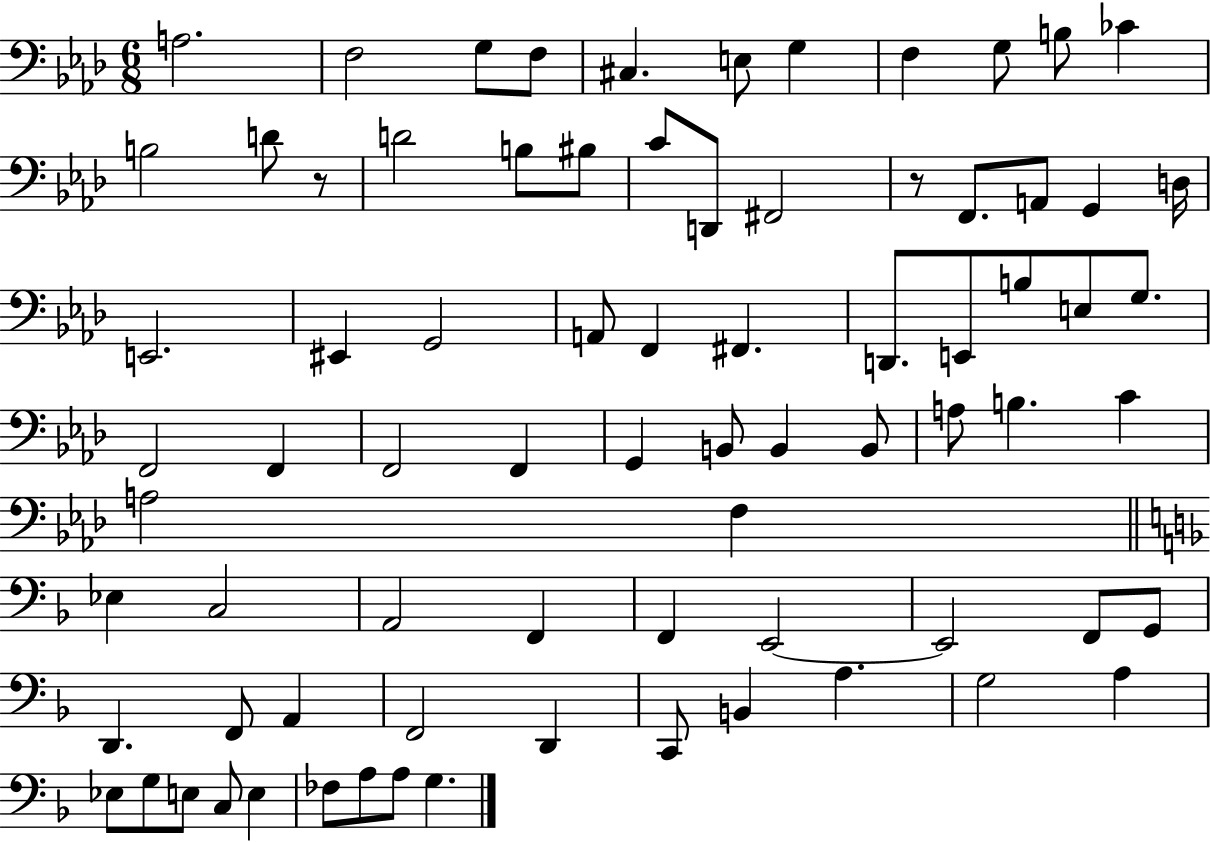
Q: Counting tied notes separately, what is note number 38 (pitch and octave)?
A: F2